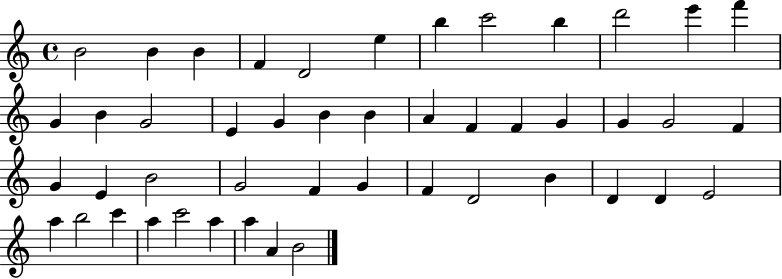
B4/h B4/q B4/q F4/q D4/h E5/q B5/q C6/h B5/q D6/h E6/q F6/q G4/q B4/q G4/h E4/q G4/q B4/q B4/q A4/q F4/q F4/q G4/q G4/q G4/h F4/q G4/q E4/q B4/h G4/h F4/q G4/q F4/q D4/h B4/q D4/q D4/q E4/h A5/q B5/h C6/q A5/q C6/h A5/q A5/q A4/q B4/h